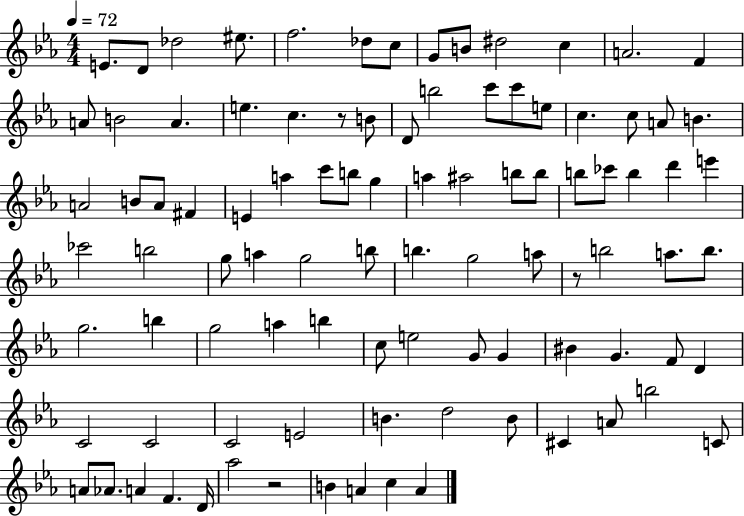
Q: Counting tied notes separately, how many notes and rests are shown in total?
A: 95